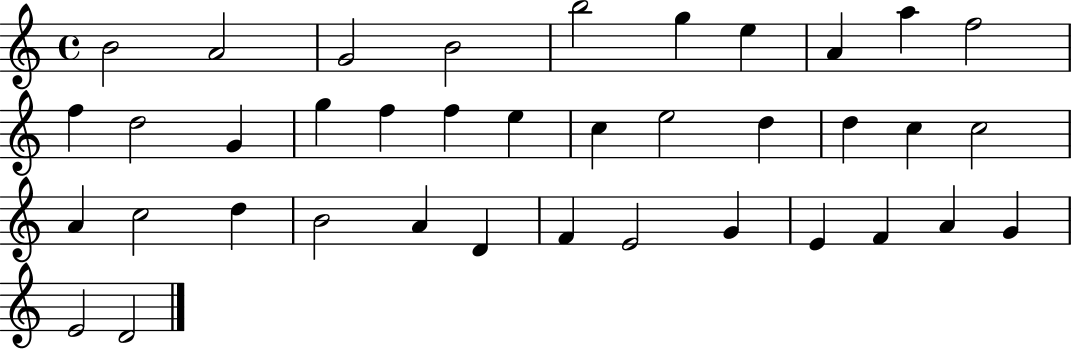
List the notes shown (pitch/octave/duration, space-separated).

B4/h A4/h G4/h B4/h B5/h G5/q E5/q A4/q A5/q F5/h F5/q D5/h G4/q G5/q F5/q F5/q E5/q C5/q E5/h D5/q D5/q C5/q C5/h A4/q C5/h D5/q B4/h A4/q D4/q F4/q E4/h G4/q E4/q F4/q A4/q G4/q E4/h D4/h